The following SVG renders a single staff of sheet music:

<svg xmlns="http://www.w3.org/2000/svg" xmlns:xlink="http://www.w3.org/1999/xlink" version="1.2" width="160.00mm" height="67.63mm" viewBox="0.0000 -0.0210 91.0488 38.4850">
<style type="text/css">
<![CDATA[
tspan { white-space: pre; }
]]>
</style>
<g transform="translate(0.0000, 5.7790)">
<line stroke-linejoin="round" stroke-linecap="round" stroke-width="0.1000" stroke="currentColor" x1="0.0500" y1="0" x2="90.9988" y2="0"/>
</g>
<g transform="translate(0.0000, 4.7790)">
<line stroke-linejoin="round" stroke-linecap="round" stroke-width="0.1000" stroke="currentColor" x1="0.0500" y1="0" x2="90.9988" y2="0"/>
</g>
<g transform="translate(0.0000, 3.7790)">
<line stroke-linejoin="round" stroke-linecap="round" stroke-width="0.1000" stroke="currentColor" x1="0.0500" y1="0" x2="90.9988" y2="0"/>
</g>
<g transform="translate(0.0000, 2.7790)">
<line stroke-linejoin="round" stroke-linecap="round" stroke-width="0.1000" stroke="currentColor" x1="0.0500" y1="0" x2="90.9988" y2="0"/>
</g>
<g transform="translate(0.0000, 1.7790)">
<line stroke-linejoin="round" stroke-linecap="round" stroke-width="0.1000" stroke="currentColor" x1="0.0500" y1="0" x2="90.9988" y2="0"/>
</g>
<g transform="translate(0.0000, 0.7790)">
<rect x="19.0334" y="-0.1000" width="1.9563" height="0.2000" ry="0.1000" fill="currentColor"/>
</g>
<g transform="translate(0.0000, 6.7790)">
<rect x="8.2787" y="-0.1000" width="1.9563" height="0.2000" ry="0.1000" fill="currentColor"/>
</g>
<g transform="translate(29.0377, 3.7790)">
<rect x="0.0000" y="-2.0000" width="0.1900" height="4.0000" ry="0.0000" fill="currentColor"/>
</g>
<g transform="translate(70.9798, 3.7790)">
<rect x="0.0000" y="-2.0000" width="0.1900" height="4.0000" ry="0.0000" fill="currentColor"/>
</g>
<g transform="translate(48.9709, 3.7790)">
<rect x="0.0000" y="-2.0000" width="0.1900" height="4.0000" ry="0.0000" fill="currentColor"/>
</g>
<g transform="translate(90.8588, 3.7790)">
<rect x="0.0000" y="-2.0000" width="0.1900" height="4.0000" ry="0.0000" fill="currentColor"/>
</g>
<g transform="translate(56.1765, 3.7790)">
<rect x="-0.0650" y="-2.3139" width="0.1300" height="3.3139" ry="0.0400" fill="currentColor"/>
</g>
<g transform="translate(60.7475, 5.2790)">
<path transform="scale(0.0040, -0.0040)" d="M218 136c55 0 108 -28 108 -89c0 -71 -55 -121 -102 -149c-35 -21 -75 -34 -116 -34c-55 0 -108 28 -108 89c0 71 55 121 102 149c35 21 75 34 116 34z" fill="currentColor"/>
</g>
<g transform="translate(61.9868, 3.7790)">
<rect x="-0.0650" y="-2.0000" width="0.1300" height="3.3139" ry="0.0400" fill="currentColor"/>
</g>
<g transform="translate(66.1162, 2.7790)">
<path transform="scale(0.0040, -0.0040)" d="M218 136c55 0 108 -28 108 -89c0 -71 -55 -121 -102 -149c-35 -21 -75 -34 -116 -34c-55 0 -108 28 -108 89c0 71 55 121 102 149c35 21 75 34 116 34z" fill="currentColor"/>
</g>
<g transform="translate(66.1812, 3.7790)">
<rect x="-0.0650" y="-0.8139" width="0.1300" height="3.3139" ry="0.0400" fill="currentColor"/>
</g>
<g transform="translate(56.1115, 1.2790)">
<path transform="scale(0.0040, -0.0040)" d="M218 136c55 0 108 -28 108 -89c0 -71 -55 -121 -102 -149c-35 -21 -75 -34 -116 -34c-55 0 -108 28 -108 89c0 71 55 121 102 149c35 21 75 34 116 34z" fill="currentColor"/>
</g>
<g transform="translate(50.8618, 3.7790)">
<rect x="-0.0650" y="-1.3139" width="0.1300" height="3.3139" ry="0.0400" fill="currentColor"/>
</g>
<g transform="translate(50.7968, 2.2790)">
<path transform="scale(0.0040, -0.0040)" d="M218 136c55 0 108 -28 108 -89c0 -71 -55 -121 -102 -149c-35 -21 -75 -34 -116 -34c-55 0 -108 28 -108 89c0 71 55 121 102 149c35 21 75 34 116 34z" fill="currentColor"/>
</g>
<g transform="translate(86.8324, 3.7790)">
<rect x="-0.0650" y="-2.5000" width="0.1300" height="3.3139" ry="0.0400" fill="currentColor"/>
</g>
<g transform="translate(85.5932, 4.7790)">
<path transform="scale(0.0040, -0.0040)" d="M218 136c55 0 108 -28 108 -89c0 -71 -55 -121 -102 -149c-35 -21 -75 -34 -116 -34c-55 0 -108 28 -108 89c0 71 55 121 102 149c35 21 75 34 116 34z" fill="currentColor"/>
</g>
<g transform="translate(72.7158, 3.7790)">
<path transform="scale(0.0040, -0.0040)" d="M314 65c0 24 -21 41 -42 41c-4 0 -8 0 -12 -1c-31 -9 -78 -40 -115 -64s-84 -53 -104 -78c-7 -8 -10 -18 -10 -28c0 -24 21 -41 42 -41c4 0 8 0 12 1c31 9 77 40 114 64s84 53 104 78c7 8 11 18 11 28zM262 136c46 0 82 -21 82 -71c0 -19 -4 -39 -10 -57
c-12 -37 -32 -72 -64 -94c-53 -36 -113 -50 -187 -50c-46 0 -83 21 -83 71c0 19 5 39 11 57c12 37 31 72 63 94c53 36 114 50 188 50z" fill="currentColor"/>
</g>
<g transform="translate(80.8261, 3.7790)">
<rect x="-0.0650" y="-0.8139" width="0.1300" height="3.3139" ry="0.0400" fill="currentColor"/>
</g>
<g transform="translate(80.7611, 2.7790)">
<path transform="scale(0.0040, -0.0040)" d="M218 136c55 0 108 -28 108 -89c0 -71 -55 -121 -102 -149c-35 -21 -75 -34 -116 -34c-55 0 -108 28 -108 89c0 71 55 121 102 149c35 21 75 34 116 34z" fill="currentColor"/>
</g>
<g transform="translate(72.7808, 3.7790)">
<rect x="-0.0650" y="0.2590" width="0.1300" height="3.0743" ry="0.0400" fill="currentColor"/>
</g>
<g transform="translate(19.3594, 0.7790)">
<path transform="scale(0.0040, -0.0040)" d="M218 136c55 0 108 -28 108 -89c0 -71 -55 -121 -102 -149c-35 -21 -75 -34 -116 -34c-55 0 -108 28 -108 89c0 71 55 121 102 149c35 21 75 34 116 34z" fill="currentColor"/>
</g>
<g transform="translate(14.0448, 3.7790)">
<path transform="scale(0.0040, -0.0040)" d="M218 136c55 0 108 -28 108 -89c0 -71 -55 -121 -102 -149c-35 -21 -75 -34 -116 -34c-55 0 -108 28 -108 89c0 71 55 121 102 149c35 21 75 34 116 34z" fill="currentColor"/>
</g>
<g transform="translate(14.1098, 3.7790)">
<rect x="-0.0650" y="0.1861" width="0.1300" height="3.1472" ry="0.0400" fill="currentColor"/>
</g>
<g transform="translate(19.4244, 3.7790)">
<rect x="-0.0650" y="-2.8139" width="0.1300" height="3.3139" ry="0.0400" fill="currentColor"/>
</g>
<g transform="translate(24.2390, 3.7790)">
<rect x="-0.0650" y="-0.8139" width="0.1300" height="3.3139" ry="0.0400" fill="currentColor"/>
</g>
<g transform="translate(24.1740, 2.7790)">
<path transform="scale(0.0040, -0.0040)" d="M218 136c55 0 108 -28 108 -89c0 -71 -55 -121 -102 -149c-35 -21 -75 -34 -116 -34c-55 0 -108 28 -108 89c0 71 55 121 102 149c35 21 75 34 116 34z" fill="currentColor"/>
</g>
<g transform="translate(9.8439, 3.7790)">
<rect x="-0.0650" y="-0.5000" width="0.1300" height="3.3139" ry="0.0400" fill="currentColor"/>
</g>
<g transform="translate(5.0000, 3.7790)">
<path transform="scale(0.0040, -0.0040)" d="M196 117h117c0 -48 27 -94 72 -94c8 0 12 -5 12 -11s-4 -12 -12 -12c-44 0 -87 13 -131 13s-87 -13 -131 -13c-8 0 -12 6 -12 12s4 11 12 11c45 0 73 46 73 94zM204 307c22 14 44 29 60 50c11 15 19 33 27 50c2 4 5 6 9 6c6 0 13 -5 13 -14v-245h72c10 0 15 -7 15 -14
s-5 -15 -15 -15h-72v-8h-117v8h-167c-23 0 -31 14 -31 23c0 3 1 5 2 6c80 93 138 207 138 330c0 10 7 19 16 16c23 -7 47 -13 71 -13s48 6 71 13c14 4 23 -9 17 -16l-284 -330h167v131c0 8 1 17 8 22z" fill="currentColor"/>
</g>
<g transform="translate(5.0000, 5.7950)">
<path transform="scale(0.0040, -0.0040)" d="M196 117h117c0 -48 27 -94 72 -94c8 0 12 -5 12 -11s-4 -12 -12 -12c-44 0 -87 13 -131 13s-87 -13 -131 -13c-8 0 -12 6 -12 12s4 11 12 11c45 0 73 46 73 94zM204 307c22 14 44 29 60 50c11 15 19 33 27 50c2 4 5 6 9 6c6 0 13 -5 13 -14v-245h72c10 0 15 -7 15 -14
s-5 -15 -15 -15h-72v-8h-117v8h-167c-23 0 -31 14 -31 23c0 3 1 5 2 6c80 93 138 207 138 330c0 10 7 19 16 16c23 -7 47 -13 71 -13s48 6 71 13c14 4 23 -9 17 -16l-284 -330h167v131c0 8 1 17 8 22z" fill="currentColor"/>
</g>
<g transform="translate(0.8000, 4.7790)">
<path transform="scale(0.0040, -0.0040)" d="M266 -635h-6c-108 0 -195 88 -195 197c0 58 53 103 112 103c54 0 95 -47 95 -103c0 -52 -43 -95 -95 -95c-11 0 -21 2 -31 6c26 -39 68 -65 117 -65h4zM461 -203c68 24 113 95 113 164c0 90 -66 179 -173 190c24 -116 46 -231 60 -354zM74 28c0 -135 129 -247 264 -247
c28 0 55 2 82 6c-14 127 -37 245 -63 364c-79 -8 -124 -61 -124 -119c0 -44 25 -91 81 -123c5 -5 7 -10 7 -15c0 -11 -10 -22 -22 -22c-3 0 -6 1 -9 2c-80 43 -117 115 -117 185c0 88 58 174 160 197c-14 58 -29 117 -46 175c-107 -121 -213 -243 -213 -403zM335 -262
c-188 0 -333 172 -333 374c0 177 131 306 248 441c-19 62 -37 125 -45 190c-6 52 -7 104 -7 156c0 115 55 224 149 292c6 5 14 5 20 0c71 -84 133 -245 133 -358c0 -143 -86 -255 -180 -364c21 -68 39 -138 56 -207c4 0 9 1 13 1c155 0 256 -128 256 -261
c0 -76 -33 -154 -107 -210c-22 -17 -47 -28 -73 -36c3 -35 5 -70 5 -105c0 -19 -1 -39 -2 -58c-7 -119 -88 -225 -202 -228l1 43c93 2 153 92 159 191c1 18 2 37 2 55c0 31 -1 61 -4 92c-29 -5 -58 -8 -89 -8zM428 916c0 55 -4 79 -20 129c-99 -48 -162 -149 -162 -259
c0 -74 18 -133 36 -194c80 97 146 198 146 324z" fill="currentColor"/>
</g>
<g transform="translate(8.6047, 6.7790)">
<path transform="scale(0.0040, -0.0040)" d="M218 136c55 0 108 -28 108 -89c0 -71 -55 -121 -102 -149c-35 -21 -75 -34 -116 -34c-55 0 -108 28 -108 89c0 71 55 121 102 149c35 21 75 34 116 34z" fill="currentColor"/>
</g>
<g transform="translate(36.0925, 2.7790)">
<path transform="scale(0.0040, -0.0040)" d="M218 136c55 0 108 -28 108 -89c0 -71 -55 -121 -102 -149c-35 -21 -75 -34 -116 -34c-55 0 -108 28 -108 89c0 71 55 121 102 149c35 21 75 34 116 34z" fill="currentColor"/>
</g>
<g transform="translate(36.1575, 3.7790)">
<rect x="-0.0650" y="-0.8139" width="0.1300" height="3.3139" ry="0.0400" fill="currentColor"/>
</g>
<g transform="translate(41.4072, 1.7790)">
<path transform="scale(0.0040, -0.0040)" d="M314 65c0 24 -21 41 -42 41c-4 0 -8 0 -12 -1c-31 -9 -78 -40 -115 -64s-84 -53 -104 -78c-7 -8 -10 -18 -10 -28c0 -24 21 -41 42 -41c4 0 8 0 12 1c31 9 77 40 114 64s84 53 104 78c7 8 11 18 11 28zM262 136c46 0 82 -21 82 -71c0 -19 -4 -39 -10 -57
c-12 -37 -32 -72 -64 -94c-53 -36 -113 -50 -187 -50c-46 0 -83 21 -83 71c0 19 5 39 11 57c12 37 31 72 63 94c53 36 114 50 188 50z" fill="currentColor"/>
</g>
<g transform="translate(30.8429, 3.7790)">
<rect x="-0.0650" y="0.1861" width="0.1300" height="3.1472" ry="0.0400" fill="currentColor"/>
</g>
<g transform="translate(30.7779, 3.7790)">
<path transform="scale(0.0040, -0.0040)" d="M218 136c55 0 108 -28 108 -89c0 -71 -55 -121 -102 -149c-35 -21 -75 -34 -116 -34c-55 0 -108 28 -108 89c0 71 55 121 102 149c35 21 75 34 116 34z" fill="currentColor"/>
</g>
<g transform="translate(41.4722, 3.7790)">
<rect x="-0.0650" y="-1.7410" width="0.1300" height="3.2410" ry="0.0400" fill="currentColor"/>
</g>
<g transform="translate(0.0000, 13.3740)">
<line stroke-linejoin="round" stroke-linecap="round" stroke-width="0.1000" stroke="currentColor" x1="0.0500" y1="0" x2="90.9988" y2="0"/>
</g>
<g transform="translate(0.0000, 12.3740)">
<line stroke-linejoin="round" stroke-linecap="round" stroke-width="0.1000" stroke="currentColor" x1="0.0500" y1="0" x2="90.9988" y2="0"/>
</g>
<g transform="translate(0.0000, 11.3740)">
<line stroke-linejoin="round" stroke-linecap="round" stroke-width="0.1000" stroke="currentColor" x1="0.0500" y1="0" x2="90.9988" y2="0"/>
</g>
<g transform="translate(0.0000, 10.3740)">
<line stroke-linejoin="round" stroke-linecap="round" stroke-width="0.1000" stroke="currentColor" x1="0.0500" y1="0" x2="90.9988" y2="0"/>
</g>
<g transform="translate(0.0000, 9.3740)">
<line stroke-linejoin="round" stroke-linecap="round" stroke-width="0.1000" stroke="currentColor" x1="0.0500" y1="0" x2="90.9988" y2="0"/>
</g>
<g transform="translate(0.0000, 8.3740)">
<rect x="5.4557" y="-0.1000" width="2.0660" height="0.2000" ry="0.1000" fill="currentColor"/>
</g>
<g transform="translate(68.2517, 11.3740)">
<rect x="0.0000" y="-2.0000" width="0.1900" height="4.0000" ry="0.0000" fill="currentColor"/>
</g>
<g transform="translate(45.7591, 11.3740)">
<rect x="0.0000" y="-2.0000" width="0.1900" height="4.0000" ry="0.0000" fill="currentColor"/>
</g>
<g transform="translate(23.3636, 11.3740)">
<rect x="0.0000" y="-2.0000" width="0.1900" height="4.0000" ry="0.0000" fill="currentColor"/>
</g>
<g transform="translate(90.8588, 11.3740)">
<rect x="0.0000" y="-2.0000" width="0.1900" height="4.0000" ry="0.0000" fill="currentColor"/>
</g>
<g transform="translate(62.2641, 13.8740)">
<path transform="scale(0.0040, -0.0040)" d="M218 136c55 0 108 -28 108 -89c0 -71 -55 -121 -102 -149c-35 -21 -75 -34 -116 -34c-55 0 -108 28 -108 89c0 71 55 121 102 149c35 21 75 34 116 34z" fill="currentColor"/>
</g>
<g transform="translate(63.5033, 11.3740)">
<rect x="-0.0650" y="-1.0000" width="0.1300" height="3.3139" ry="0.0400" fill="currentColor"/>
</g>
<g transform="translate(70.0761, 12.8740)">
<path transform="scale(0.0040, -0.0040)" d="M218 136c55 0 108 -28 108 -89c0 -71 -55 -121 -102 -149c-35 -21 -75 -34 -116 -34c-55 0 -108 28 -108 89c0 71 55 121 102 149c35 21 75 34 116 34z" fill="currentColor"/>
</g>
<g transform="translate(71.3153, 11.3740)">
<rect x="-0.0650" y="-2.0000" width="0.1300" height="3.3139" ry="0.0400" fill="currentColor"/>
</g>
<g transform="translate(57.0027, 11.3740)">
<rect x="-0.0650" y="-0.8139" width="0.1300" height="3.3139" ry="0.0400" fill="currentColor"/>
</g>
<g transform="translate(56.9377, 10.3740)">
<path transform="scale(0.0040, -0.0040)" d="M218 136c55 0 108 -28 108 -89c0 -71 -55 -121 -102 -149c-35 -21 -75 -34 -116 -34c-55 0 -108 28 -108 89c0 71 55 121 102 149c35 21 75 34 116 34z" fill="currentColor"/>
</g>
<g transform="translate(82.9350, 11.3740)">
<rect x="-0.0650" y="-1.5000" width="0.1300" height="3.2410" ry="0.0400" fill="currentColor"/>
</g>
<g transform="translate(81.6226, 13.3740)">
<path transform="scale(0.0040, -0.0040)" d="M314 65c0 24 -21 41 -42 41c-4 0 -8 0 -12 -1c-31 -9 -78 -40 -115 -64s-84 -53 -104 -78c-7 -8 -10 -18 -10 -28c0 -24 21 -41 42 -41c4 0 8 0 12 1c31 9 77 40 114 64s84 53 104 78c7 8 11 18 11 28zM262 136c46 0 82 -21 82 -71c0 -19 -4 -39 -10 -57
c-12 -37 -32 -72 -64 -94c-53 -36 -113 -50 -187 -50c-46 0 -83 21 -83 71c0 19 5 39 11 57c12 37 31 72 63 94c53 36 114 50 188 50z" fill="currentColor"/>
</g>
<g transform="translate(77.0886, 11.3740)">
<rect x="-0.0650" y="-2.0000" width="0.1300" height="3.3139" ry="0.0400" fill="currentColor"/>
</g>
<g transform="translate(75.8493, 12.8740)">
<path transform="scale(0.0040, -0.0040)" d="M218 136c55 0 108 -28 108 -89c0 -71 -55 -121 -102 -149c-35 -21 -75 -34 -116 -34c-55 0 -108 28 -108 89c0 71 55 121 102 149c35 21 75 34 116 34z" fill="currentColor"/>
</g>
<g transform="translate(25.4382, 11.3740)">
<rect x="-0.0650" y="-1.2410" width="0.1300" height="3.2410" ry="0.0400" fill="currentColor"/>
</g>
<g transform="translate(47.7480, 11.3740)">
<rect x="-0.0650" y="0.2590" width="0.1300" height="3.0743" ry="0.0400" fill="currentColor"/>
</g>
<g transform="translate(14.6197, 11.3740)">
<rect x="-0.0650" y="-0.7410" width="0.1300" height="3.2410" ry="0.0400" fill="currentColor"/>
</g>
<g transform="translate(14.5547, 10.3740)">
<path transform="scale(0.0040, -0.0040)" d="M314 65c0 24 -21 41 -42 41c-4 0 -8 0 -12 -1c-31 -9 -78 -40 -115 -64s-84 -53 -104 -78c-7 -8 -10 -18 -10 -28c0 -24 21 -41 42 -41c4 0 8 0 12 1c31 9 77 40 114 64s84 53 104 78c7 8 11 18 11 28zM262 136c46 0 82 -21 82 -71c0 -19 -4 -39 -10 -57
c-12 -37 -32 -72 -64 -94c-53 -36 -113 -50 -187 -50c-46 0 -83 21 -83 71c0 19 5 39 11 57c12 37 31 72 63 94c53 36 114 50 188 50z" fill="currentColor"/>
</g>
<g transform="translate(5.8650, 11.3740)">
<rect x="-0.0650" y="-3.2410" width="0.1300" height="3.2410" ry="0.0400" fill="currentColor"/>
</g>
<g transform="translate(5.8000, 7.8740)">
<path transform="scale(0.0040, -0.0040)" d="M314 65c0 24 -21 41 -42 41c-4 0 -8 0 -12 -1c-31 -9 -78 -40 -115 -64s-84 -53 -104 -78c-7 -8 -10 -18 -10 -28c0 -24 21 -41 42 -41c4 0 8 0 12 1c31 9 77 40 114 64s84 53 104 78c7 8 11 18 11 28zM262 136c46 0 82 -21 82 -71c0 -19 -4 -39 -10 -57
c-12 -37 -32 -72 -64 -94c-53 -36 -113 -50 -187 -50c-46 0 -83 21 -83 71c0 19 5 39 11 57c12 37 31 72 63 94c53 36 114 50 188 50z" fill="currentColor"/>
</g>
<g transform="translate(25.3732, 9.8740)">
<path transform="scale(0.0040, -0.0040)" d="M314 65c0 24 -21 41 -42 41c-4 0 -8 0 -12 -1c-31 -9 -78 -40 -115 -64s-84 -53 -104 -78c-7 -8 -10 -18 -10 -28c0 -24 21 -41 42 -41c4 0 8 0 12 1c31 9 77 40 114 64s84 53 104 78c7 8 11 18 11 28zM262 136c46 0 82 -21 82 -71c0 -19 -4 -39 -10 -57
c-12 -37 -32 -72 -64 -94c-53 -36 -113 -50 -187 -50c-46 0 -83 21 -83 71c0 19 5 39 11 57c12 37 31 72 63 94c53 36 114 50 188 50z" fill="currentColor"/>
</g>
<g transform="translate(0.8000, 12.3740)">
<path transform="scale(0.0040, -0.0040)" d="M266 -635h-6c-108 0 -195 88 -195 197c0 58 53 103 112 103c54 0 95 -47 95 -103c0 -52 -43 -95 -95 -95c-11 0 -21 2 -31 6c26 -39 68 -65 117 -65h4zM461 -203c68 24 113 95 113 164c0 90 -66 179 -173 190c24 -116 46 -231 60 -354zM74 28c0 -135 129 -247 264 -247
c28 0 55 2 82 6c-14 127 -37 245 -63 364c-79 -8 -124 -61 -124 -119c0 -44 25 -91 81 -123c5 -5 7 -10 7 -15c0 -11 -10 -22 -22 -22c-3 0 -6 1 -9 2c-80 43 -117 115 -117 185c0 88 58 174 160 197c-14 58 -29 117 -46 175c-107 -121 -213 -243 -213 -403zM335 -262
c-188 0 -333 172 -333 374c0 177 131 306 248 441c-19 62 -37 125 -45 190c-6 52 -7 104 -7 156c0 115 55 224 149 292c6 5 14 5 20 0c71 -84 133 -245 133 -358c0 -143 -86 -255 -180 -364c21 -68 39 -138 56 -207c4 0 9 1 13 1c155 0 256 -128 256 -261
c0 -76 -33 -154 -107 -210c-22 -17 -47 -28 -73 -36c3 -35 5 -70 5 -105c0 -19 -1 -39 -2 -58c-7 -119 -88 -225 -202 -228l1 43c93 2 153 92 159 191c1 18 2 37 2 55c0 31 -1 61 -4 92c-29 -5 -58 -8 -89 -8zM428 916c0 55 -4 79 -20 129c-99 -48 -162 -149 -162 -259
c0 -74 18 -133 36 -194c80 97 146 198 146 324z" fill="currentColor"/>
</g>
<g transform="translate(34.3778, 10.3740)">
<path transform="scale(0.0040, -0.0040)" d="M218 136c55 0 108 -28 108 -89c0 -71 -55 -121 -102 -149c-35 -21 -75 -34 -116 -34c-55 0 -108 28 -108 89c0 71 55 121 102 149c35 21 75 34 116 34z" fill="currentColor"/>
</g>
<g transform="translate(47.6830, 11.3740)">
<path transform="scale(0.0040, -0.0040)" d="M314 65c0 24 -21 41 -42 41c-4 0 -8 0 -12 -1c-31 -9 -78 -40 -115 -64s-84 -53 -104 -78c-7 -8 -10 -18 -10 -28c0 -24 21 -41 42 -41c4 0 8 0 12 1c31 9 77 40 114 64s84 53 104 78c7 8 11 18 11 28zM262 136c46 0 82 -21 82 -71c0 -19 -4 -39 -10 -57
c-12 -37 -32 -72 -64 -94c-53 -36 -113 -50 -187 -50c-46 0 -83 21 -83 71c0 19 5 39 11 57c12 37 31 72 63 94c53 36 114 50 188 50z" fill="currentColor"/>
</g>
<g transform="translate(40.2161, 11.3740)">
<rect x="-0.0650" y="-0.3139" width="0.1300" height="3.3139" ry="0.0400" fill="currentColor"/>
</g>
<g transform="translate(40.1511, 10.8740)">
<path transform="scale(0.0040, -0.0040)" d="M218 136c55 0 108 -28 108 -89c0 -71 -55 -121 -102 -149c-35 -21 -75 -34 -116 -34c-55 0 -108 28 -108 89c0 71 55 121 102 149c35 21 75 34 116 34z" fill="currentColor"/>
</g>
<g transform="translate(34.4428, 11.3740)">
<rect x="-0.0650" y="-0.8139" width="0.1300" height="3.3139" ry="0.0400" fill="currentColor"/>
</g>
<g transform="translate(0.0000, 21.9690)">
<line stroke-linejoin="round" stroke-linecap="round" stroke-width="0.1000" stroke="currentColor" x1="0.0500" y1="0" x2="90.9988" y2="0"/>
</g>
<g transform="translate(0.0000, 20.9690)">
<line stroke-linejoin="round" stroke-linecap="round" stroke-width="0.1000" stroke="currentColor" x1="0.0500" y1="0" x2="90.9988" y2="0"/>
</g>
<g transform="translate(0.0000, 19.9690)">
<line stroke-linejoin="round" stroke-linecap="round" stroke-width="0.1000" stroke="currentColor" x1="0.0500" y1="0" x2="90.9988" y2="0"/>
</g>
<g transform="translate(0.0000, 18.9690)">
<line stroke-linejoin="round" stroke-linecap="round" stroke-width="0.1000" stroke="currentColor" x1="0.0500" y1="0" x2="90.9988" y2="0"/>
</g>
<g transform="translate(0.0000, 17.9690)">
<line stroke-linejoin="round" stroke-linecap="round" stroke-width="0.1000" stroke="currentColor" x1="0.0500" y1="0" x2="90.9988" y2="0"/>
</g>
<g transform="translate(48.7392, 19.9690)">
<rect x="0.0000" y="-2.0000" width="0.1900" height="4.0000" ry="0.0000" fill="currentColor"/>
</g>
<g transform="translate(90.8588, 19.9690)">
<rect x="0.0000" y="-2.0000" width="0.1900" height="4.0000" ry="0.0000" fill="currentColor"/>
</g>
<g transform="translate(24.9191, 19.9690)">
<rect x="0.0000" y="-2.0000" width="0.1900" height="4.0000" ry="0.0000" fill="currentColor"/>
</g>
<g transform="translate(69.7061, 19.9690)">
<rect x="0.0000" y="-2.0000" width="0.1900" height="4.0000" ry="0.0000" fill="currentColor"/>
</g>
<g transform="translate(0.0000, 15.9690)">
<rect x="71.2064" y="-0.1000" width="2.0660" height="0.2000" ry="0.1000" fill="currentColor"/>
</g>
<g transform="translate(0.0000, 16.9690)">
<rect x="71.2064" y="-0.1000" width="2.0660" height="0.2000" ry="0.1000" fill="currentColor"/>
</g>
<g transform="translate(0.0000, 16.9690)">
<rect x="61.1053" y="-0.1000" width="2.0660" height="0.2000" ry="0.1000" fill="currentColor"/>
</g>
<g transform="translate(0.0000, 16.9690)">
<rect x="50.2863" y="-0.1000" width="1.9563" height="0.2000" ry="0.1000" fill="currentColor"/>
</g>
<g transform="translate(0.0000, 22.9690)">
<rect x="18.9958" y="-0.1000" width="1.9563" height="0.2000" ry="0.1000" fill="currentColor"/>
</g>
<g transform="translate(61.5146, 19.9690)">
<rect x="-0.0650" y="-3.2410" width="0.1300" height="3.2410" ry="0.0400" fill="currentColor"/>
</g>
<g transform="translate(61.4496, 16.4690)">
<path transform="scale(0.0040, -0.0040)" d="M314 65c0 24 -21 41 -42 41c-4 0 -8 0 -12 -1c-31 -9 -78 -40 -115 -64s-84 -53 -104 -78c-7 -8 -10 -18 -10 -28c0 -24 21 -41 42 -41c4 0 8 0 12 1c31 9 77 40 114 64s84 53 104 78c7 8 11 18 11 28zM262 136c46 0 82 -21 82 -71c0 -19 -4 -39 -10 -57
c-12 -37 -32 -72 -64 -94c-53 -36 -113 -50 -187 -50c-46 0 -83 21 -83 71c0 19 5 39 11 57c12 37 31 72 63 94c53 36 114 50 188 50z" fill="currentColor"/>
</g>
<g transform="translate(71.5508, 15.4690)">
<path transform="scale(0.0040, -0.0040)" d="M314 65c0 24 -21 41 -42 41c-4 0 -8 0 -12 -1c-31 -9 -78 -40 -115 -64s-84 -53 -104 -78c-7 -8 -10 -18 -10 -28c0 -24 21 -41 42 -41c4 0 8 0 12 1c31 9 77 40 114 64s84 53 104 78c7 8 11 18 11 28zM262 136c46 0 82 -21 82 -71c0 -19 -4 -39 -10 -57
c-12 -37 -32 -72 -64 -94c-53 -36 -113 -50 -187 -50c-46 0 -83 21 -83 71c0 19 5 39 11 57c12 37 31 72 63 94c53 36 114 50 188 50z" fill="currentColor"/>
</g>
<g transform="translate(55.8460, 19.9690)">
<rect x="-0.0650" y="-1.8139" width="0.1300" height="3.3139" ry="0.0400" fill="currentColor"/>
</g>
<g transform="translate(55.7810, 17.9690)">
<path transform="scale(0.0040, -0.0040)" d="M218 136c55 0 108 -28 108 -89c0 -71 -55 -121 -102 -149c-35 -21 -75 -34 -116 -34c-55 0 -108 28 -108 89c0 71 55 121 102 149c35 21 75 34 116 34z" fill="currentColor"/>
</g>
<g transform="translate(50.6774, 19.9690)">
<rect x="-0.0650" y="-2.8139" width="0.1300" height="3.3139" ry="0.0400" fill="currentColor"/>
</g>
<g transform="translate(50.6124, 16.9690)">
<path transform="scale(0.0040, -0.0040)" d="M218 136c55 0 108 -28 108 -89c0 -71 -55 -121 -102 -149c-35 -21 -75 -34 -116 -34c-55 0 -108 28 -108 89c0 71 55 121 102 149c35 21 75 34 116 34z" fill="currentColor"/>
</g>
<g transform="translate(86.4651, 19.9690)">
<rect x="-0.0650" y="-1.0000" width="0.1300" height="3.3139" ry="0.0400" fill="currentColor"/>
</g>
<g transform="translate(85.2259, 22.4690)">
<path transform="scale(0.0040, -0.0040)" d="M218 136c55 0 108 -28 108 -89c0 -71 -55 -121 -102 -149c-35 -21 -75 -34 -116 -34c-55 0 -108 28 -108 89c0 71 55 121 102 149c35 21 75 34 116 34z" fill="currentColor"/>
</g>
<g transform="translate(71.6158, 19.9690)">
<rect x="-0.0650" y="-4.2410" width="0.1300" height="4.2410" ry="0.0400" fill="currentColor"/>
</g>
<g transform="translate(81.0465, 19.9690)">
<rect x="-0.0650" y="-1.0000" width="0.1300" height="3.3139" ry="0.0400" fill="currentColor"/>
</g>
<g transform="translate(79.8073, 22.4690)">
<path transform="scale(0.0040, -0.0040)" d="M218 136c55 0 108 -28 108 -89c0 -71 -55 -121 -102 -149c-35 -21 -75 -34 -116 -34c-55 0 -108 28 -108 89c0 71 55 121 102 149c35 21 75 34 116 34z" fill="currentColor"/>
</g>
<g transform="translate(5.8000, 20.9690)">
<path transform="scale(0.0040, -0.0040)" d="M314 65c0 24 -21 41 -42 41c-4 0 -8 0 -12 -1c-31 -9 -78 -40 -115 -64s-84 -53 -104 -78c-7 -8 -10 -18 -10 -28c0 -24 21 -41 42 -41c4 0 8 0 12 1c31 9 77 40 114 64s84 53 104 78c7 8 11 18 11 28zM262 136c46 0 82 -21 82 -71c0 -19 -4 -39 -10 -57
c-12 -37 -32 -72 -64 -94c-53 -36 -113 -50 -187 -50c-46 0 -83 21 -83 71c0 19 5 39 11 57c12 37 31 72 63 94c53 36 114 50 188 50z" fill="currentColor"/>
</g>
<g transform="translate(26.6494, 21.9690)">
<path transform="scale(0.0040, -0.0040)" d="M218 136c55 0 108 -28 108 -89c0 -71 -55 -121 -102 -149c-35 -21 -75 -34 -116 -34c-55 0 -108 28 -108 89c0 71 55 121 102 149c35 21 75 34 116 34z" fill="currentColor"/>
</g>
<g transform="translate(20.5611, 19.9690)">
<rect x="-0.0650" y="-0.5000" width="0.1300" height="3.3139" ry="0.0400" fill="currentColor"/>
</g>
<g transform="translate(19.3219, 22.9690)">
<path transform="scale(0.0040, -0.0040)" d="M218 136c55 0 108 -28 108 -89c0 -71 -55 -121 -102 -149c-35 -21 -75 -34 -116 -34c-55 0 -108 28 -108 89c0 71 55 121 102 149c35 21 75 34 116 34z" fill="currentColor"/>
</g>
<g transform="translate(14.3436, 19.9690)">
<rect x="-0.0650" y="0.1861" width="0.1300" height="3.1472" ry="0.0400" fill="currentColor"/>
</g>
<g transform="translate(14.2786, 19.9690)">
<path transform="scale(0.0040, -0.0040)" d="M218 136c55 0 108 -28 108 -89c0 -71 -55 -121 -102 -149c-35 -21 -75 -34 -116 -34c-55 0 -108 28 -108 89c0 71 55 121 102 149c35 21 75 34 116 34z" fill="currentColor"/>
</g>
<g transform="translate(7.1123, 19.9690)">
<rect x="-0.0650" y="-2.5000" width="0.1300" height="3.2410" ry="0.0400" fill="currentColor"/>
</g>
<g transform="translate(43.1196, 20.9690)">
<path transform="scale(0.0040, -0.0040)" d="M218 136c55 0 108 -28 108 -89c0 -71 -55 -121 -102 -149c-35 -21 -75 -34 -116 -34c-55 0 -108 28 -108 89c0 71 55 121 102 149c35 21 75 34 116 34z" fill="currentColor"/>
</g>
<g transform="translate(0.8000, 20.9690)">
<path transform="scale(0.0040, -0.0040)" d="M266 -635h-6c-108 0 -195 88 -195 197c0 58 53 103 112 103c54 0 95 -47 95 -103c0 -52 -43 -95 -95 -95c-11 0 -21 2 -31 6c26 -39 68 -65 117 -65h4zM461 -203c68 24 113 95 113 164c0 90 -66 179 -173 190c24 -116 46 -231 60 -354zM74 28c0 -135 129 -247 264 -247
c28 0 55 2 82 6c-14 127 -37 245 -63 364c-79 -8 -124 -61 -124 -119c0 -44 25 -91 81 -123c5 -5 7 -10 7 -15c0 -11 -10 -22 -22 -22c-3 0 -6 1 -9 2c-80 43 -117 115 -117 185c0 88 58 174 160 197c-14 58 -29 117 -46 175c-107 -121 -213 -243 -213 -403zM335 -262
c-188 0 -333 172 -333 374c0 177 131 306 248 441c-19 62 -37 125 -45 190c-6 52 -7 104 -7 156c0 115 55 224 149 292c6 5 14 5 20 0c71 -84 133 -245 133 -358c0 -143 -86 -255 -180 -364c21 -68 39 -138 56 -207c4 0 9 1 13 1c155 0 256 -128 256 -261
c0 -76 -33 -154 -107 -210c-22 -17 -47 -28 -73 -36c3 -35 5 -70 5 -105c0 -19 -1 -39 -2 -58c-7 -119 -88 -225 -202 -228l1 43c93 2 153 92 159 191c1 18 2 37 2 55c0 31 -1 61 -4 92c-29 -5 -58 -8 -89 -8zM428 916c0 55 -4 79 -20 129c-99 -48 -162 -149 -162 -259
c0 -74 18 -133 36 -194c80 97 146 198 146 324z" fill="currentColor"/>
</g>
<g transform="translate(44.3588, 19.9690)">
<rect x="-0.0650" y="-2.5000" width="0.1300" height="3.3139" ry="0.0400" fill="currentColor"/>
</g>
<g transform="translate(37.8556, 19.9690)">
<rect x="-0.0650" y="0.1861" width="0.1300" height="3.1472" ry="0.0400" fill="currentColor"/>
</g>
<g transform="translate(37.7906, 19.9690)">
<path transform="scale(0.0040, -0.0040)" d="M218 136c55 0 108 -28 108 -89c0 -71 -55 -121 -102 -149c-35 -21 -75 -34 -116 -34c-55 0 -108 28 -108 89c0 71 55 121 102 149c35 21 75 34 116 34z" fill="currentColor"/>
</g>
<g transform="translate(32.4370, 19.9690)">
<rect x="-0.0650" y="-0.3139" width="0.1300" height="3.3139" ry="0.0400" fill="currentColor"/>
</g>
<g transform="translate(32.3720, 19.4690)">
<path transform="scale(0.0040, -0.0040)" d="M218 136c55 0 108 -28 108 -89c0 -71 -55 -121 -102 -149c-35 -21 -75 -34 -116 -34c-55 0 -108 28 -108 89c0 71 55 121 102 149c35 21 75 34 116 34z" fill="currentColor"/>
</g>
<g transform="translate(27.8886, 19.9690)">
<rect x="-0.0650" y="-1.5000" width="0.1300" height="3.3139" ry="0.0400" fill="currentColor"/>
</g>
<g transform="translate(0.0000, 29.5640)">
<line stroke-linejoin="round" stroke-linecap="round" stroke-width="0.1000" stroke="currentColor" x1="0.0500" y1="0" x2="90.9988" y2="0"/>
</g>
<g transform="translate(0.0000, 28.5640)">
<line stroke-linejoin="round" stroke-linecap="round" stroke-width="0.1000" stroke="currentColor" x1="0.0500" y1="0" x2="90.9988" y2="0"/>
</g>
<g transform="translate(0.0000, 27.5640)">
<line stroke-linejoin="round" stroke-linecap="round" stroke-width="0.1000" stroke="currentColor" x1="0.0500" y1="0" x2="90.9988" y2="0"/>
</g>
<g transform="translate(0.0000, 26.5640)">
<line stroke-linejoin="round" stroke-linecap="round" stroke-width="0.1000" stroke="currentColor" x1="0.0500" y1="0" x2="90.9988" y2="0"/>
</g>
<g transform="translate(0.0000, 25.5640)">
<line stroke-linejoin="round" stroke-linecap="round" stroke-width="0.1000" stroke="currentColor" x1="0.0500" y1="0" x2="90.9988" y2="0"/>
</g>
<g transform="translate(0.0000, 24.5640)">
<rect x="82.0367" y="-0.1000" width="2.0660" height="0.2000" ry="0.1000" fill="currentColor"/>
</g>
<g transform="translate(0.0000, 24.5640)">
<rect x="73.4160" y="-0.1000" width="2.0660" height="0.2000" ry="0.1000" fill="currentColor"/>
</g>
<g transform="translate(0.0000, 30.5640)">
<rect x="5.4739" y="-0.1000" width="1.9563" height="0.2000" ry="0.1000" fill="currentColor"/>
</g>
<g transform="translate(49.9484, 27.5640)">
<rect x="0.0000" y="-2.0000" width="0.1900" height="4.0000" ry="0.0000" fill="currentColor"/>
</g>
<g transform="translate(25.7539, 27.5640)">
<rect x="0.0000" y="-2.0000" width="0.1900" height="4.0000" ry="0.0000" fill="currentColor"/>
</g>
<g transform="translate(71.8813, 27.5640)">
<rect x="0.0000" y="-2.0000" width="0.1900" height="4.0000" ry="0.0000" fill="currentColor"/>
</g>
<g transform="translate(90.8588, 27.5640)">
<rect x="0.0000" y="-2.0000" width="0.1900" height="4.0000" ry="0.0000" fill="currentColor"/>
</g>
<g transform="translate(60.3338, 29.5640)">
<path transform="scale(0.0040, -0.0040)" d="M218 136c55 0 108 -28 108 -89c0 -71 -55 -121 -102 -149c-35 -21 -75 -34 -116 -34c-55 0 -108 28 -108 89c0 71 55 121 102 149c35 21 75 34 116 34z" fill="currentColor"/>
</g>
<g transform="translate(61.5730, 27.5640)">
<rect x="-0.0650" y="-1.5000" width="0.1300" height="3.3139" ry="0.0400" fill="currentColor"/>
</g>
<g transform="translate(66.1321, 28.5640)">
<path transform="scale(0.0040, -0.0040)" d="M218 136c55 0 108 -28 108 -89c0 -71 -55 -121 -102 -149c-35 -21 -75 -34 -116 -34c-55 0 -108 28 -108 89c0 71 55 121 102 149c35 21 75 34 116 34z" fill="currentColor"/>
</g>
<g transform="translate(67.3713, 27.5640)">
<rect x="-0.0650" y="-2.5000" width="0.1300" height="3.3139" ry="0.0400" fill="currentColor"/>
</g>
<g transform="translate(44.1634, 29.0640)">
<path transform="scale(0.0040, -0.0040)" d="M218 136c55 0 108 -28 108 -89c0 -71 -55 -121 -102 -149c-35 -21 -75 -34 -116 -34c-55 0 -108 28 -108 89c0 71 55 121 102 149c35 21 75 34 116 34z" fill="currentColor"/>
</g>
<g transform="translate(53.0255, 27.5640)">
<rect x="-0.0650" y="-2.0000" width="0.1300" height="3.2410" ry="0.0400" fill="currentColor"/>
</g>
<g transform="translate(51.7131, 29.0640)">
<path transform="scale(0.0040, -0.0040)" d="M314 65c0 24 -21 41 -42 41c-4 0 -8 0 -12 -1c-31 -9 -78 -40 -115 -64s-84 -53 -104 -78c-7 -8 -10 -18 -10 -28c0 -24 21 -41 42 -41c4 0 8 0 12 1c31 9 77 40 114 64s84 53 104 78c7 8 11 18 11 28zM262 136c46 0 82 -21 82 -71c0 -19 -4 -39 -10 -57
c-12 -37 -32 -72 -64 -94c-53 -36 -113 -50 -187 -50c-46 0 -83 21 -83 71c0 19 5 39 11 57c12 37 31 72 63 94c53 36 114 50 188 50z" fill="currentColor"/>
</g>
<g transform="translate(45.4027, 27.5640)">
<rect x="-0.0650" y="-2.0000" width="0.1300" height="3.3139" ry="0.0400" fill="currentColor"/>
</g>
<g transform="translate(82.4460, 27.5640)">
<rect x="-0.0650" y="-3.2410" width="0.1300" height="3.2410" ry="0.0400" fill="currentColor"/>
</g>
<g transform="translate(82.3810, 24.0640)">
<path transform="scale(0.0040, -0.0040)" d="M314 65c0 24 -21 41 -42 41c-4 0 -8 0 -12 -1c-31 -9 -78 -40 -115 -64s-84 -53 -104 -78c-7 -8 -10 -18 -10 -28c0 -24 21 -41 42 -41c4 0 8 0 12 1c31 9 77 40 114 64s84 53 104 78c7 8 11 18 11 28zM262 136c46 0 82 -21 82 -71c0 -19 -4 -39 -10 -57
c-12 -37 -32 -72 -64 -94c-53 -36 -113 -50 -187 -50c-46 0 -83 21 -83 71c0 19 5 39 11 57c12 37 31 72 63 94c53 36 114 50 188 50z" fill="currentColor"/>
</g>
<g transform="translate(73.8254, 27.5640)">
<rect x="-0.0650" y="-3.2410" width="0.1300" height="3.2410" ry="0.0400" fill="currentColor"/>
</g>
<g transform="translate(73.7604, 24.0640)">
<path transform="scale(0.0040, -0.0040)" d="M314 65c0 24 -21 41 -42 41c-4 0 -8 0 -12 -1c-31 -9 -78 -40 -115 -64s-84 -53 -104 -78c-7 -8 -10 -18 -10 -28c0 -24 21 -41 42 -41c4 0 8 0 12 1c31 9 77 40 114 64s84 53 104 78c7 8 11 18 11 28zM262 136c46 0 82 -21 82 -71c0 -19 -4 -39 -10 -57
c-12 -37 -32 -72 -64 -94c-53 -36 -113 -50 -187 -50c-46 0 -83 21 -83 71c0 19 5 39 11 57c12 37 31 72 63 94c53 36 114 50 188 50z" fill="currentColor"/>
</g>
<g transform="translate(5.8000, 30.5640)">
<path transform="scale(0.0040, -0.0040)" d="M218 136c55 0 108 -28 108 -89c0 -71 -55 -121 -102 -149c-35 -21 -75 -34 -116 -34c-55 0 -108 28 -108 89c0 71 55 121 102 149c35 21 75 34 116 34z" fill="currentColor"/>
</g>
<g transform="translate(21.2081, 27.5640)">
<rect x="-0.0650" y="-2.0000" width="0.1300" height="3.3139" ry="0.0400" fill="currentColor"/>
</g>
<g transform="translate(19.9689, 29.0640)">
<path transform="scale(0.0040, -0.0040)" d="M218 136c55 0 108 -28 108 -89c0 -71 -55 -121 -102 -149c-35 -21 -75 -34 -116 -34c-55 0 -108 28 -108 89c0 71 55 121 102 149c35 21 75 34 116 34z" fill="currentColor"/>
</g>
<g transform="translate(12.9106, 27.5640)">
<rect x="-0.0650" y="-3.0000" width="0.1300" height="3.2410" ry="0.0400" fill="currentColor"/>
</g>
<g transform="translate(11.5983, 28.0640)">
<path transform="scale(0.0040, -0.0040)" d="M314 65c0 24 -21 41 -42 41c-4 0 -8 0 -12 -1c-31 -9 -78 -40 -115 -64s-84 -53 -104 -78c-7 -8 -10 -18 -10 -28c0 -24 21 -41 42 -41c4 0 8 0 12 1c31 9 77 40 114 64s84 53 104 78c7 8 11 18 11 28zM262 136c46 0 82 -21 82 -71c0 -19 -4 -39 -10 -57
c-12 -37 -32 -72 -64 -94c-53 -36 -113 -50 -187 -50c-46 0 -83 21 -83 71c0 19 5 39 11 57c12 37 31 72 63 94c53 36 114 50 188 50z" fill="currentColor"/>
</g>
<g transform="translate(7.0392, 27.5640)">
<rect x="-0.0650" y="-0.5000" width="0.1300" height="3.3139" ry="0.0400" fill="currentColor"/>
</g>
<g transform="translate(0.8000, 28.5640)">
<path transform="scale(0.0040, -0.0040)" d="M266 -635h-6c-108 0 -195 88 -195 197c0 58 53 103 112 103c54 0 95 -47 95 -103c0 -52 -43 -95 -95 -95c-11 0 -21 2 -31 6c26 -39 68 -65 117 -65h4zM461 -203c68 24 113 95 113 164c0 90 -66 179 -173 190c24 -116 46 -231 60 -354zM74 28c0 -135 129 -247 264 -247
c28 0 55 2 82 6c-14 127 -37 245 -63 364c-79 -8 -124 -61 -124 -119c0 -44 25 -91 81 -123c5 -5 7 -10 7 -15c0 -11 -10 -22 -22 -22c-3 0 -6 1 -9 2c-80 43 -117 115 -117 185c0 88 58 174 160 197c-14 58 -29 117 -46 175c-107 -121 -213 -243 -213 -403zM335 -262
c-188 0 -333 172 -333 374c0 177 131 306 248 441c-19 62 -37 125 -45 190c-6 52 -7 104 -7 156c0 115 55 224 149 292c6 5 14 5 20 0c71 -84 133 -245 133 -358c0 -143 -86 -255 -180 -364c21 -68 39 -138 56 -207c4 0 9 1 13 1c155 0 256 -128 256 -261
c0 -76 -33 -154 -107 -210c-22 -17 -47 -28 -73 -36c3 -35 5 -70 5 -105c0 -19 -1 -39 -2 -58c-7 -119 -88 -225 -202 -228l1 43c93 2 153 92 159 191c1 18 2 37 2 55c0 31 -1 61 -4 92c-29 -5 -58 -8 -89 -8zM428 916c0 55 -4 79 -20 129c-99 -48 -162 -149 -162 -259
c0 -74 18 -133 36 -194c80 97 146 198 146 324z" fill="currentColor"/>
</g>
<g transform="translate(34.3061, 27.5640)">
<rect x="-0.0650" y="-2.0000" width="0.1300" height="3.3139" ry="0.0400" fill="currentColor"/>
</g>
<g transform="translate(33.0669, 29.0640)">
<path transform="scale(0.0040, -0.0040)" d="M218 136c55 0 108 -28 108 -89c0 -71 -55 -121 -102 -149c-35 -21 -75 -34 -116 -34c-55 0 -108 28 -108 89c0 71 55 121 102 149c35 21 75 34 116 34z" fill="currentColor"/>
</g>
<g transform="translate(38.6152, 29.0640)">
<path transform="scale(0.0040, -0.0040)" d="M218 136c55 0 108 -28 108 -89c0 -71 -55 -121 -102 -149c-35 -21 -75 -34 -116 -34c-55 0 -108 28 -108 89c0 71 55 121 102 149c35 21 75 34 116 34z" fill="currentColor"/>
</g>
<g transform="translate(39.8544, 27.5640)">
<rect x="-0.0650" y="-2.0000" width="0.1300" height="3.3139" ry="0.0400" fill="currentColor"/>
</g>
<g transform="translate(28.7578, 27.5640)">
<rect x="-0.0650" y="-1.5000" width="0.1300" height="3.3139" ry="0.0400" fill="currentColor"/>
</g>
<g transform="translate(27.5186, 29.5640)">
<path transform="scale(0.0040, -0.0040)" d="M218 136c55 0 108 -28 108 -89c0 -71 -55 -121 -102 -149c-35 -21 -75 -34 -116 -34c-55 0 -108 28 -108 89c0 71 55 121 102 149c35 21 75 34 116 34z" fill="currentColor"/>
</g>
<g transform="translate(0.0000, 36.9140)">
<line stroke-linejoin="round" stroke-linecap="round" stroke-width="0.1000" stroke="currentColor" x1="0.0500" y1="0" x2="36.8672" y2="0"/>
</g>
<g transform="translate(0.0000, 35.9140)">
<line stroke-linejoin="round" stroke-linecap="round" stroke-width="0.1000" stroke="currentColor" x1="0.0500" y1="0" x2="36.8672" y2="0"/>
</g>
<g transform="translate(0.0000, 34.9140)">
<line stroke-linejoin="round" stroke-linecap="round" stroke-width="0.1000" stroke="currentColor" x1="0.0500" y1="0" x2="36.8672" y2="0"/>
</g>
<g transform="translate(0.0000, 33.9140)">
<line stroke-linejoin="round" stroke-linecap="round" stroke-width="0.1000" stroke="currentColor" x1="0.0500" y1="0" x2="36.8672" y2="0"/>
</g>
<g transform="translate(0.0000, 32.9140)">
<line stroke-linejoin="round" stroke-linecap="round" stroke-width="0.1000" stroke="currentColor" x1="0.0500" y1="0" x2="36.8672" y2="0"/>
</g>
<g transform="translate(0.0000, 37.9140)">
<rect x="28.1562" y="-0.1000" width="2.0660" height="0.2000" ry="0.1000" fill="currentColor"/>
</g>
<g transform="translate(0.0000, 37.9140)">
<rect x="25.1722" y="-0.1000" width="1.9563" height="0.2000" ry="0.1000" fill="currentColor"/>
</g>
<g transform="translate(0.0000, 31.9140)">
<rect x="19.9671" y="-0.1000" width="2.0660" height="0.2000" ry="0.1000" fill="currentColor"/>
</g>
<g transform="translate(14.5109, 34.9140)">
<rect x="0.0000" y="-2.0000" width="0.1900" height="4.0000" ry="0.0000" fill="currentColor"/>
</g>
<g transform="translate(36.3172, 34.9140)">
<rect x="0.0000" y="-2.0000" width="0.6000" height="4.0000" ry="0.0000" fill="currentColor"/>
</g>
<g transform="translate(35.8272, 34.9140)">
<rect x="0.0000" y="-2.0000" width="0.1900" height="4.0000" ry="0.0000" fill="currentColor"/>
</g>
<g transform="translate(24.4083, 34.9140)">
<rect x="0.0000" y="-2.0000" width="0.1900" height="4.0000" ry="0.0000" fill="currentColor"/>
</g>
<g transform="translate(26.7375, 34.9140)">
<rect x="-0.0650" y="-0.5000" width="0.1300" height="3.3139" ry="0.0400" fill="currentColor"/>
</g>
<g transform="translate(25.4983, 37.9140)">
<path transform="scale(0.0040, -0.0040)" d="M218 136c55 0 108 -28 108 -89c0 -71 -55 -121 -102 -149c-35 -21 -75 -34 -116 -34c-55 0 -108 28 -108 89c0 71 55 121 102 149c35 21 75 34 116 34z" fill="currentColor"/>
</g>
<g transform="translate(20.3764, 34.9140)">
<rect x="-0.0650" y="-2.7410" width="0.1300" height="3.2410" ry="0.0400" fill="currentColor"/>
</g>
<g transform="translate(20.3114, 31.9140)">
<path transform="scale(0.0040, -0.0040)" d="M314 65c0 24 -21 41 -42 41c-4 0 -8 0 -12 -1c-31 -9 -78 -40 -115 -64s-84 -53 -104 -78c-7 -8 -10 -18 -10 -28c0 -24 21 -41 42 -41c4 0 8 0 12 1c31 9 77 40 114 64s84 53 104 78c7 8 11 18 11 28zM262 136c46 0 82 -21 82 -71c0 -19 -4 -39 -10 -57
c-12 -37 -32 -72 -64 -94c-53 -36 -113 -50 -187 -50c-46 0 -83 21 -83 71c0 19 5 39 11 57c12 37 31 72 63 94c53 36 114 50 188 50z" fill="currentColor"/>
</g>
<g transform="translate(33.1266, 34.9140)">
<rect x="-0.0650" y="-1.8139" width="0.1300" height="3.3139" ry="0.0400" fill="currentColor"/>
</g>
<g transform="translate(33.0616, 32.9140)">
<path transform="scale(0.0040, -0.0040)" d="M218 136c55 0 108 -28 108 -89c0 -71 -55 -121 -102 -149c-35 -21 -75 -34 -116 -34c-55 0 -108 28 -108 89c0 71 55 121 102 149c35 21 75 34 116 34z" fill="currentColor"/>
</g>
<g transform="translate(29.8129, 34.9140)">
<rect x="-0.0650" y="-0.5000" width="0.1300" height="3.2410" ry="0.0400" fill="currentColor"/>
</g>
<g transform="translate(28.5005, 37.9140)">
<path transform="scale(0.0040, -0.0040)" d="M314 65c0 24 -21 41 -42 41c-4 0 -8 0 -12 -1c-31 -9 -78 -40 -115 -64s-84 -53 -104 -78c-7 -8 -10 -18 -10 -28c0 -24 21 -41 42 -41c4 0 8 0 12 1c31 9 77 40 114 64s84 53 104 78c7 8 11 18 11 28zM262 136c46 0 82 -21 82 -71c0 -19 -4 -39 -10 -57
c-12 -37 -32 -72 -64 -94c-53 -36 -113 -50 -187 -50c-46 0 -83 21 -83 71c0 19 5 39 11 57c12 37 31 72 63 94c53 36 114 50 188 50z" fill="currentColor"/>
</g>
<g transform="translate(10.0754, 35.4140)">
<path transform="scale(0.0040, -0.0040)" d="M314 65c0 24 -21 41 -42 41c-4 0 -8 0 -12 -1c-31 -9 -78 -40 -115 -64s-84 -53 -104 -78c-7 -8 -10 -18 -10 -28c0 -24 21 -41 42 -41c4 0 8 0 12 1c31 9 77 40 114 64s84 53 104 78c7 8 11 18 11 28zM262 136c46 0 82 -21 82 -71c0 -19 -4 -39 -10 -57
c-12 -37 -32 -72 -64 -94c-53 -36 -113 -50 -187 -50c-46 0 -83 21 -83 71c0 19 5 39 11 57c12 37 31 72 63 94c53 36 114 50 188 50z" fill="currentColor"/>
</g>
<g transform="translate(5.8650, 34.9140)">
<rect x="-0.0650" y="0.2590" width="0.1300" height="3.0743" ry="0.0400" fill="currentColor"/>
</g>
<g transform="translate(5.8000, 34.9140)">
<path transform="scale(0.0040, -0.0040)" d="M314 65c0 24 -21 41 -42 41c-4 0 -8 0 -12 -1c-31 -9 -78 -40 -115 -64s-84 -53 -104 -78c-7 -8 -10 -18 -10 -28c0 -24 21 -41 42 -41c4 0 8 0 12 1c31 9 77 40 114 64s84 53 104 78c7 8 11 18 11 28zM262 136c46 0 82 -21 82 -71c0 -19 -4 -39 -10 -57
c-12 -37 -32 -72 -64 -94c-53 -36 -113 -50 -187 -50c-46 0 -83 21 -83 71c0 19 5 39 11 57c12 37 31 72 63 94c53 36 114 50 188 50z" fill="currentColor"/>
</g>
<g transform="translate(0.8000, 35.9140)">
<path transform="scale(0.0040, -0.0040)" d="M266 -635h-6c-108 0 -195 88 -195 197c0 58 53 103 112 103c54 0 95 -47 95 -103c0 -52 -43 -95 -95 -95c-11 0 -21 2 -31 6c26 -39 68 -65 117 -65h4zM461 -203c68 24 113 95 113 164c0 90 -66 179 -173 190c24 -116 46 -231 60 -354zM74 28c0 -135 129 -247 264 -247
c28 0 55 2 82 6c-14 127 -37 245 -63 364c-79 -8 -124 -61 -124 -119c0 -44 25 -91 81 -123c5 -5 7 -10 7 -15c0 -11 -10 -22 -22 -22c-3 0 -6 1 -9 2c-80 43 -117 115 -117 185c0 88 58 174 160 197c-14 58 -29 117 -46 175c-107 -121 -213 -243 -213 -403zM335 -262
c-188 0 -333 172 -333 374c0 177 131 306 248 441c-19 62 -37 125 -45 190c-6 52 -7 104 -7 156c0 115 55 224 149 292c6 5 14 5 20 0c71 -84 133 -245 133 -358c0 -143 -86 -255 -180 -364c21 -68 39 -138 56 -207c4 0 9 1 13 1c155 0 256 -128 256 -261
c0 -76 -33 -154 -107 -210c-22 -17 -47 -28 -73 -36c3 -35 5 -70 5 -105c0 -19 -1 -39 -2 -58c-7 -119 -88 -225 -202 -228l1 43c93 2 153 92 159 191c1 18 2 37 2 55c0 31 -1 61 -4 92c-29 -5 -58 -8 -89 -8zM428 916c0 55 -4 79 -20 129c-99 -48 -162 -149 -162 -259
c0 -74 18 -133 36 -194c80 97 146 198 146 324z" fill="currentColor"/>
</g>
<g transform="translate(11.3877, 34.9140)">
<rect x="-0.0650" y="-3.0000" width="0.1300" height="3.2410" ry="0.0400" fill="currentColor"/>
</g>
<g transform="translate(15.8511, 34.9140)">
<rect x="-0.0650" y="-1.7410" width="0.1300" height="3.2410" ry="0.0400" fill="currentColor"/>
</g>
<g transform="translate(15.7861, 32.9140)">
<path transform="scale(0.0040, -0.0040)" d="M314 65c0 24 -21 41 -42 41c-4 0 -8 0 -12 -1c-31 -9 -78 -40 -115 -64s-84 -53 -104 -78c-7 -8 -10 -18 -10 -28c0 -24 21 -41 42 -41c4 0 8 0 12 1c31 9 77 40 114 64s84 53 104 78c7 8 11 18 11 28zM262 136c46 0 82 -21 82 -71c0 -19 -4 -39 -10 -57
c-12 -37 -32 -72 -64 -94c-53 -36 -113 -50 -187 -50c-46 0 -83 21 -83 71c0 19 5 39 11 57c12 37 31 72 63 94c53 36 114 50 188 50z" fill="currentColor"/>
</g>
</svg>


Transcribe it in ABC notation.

X:1
T:
M:4/4
L:1/8
K:C
C2 B2 a2 d2 | B2 d2 f4 | e2 g2 F2 d2 | B4 d2 G2 |
b4 d4 | e4 d2 c2 | B4 d2 D2 | F2 F2 E4 |
G4 B2 C2 | E2 c2 B2 G2 | a2 f2 b4 | d'4 D2 D2 |
C2 A4 F2 | E2 F2 F2 F2 | F4 E2 G2 | b4 b4 |
B4 A4 | f4 a4 | C2 C4 f2 |]